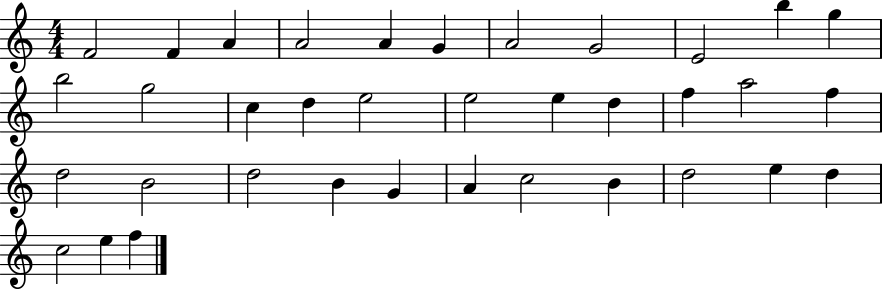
{
  \clef treble
  \numericTimeSignature
  \time 4/4
  \key c \major
  f'2 f'4 a'4 | a'2 a'4 g'4 | a'2 g'2 | e'2 b''4 g''4 | \break b''2 g''2 | c''4 d''4 e''2 | e''2 e''4 d''4 | f''4 a''2 f''4 | \break d''2 b'2 | d''2 b'4 g'4 | a'4 c''2 b'4 | d''2 e''4 d''4 | \break c''2 e''4 f''4 | \bar "|."
}